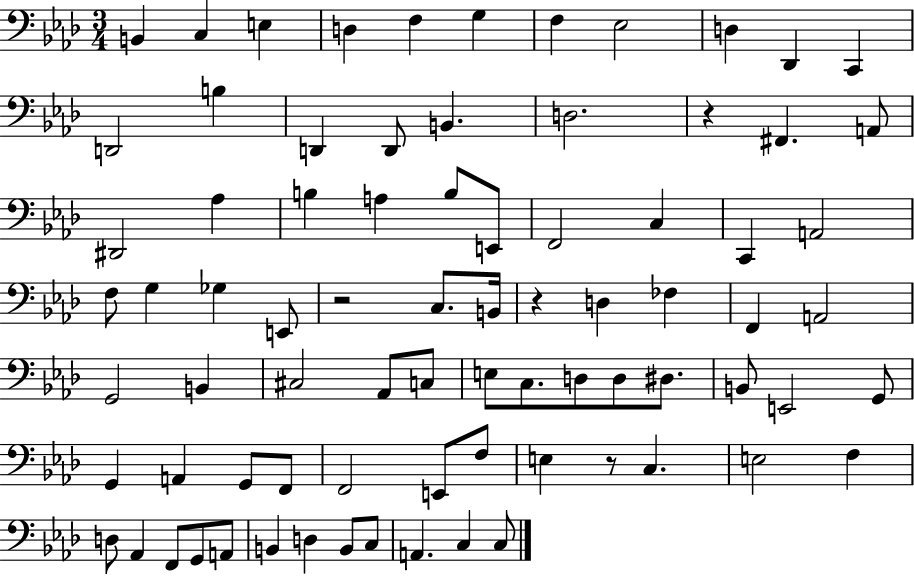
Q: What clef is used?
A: bass